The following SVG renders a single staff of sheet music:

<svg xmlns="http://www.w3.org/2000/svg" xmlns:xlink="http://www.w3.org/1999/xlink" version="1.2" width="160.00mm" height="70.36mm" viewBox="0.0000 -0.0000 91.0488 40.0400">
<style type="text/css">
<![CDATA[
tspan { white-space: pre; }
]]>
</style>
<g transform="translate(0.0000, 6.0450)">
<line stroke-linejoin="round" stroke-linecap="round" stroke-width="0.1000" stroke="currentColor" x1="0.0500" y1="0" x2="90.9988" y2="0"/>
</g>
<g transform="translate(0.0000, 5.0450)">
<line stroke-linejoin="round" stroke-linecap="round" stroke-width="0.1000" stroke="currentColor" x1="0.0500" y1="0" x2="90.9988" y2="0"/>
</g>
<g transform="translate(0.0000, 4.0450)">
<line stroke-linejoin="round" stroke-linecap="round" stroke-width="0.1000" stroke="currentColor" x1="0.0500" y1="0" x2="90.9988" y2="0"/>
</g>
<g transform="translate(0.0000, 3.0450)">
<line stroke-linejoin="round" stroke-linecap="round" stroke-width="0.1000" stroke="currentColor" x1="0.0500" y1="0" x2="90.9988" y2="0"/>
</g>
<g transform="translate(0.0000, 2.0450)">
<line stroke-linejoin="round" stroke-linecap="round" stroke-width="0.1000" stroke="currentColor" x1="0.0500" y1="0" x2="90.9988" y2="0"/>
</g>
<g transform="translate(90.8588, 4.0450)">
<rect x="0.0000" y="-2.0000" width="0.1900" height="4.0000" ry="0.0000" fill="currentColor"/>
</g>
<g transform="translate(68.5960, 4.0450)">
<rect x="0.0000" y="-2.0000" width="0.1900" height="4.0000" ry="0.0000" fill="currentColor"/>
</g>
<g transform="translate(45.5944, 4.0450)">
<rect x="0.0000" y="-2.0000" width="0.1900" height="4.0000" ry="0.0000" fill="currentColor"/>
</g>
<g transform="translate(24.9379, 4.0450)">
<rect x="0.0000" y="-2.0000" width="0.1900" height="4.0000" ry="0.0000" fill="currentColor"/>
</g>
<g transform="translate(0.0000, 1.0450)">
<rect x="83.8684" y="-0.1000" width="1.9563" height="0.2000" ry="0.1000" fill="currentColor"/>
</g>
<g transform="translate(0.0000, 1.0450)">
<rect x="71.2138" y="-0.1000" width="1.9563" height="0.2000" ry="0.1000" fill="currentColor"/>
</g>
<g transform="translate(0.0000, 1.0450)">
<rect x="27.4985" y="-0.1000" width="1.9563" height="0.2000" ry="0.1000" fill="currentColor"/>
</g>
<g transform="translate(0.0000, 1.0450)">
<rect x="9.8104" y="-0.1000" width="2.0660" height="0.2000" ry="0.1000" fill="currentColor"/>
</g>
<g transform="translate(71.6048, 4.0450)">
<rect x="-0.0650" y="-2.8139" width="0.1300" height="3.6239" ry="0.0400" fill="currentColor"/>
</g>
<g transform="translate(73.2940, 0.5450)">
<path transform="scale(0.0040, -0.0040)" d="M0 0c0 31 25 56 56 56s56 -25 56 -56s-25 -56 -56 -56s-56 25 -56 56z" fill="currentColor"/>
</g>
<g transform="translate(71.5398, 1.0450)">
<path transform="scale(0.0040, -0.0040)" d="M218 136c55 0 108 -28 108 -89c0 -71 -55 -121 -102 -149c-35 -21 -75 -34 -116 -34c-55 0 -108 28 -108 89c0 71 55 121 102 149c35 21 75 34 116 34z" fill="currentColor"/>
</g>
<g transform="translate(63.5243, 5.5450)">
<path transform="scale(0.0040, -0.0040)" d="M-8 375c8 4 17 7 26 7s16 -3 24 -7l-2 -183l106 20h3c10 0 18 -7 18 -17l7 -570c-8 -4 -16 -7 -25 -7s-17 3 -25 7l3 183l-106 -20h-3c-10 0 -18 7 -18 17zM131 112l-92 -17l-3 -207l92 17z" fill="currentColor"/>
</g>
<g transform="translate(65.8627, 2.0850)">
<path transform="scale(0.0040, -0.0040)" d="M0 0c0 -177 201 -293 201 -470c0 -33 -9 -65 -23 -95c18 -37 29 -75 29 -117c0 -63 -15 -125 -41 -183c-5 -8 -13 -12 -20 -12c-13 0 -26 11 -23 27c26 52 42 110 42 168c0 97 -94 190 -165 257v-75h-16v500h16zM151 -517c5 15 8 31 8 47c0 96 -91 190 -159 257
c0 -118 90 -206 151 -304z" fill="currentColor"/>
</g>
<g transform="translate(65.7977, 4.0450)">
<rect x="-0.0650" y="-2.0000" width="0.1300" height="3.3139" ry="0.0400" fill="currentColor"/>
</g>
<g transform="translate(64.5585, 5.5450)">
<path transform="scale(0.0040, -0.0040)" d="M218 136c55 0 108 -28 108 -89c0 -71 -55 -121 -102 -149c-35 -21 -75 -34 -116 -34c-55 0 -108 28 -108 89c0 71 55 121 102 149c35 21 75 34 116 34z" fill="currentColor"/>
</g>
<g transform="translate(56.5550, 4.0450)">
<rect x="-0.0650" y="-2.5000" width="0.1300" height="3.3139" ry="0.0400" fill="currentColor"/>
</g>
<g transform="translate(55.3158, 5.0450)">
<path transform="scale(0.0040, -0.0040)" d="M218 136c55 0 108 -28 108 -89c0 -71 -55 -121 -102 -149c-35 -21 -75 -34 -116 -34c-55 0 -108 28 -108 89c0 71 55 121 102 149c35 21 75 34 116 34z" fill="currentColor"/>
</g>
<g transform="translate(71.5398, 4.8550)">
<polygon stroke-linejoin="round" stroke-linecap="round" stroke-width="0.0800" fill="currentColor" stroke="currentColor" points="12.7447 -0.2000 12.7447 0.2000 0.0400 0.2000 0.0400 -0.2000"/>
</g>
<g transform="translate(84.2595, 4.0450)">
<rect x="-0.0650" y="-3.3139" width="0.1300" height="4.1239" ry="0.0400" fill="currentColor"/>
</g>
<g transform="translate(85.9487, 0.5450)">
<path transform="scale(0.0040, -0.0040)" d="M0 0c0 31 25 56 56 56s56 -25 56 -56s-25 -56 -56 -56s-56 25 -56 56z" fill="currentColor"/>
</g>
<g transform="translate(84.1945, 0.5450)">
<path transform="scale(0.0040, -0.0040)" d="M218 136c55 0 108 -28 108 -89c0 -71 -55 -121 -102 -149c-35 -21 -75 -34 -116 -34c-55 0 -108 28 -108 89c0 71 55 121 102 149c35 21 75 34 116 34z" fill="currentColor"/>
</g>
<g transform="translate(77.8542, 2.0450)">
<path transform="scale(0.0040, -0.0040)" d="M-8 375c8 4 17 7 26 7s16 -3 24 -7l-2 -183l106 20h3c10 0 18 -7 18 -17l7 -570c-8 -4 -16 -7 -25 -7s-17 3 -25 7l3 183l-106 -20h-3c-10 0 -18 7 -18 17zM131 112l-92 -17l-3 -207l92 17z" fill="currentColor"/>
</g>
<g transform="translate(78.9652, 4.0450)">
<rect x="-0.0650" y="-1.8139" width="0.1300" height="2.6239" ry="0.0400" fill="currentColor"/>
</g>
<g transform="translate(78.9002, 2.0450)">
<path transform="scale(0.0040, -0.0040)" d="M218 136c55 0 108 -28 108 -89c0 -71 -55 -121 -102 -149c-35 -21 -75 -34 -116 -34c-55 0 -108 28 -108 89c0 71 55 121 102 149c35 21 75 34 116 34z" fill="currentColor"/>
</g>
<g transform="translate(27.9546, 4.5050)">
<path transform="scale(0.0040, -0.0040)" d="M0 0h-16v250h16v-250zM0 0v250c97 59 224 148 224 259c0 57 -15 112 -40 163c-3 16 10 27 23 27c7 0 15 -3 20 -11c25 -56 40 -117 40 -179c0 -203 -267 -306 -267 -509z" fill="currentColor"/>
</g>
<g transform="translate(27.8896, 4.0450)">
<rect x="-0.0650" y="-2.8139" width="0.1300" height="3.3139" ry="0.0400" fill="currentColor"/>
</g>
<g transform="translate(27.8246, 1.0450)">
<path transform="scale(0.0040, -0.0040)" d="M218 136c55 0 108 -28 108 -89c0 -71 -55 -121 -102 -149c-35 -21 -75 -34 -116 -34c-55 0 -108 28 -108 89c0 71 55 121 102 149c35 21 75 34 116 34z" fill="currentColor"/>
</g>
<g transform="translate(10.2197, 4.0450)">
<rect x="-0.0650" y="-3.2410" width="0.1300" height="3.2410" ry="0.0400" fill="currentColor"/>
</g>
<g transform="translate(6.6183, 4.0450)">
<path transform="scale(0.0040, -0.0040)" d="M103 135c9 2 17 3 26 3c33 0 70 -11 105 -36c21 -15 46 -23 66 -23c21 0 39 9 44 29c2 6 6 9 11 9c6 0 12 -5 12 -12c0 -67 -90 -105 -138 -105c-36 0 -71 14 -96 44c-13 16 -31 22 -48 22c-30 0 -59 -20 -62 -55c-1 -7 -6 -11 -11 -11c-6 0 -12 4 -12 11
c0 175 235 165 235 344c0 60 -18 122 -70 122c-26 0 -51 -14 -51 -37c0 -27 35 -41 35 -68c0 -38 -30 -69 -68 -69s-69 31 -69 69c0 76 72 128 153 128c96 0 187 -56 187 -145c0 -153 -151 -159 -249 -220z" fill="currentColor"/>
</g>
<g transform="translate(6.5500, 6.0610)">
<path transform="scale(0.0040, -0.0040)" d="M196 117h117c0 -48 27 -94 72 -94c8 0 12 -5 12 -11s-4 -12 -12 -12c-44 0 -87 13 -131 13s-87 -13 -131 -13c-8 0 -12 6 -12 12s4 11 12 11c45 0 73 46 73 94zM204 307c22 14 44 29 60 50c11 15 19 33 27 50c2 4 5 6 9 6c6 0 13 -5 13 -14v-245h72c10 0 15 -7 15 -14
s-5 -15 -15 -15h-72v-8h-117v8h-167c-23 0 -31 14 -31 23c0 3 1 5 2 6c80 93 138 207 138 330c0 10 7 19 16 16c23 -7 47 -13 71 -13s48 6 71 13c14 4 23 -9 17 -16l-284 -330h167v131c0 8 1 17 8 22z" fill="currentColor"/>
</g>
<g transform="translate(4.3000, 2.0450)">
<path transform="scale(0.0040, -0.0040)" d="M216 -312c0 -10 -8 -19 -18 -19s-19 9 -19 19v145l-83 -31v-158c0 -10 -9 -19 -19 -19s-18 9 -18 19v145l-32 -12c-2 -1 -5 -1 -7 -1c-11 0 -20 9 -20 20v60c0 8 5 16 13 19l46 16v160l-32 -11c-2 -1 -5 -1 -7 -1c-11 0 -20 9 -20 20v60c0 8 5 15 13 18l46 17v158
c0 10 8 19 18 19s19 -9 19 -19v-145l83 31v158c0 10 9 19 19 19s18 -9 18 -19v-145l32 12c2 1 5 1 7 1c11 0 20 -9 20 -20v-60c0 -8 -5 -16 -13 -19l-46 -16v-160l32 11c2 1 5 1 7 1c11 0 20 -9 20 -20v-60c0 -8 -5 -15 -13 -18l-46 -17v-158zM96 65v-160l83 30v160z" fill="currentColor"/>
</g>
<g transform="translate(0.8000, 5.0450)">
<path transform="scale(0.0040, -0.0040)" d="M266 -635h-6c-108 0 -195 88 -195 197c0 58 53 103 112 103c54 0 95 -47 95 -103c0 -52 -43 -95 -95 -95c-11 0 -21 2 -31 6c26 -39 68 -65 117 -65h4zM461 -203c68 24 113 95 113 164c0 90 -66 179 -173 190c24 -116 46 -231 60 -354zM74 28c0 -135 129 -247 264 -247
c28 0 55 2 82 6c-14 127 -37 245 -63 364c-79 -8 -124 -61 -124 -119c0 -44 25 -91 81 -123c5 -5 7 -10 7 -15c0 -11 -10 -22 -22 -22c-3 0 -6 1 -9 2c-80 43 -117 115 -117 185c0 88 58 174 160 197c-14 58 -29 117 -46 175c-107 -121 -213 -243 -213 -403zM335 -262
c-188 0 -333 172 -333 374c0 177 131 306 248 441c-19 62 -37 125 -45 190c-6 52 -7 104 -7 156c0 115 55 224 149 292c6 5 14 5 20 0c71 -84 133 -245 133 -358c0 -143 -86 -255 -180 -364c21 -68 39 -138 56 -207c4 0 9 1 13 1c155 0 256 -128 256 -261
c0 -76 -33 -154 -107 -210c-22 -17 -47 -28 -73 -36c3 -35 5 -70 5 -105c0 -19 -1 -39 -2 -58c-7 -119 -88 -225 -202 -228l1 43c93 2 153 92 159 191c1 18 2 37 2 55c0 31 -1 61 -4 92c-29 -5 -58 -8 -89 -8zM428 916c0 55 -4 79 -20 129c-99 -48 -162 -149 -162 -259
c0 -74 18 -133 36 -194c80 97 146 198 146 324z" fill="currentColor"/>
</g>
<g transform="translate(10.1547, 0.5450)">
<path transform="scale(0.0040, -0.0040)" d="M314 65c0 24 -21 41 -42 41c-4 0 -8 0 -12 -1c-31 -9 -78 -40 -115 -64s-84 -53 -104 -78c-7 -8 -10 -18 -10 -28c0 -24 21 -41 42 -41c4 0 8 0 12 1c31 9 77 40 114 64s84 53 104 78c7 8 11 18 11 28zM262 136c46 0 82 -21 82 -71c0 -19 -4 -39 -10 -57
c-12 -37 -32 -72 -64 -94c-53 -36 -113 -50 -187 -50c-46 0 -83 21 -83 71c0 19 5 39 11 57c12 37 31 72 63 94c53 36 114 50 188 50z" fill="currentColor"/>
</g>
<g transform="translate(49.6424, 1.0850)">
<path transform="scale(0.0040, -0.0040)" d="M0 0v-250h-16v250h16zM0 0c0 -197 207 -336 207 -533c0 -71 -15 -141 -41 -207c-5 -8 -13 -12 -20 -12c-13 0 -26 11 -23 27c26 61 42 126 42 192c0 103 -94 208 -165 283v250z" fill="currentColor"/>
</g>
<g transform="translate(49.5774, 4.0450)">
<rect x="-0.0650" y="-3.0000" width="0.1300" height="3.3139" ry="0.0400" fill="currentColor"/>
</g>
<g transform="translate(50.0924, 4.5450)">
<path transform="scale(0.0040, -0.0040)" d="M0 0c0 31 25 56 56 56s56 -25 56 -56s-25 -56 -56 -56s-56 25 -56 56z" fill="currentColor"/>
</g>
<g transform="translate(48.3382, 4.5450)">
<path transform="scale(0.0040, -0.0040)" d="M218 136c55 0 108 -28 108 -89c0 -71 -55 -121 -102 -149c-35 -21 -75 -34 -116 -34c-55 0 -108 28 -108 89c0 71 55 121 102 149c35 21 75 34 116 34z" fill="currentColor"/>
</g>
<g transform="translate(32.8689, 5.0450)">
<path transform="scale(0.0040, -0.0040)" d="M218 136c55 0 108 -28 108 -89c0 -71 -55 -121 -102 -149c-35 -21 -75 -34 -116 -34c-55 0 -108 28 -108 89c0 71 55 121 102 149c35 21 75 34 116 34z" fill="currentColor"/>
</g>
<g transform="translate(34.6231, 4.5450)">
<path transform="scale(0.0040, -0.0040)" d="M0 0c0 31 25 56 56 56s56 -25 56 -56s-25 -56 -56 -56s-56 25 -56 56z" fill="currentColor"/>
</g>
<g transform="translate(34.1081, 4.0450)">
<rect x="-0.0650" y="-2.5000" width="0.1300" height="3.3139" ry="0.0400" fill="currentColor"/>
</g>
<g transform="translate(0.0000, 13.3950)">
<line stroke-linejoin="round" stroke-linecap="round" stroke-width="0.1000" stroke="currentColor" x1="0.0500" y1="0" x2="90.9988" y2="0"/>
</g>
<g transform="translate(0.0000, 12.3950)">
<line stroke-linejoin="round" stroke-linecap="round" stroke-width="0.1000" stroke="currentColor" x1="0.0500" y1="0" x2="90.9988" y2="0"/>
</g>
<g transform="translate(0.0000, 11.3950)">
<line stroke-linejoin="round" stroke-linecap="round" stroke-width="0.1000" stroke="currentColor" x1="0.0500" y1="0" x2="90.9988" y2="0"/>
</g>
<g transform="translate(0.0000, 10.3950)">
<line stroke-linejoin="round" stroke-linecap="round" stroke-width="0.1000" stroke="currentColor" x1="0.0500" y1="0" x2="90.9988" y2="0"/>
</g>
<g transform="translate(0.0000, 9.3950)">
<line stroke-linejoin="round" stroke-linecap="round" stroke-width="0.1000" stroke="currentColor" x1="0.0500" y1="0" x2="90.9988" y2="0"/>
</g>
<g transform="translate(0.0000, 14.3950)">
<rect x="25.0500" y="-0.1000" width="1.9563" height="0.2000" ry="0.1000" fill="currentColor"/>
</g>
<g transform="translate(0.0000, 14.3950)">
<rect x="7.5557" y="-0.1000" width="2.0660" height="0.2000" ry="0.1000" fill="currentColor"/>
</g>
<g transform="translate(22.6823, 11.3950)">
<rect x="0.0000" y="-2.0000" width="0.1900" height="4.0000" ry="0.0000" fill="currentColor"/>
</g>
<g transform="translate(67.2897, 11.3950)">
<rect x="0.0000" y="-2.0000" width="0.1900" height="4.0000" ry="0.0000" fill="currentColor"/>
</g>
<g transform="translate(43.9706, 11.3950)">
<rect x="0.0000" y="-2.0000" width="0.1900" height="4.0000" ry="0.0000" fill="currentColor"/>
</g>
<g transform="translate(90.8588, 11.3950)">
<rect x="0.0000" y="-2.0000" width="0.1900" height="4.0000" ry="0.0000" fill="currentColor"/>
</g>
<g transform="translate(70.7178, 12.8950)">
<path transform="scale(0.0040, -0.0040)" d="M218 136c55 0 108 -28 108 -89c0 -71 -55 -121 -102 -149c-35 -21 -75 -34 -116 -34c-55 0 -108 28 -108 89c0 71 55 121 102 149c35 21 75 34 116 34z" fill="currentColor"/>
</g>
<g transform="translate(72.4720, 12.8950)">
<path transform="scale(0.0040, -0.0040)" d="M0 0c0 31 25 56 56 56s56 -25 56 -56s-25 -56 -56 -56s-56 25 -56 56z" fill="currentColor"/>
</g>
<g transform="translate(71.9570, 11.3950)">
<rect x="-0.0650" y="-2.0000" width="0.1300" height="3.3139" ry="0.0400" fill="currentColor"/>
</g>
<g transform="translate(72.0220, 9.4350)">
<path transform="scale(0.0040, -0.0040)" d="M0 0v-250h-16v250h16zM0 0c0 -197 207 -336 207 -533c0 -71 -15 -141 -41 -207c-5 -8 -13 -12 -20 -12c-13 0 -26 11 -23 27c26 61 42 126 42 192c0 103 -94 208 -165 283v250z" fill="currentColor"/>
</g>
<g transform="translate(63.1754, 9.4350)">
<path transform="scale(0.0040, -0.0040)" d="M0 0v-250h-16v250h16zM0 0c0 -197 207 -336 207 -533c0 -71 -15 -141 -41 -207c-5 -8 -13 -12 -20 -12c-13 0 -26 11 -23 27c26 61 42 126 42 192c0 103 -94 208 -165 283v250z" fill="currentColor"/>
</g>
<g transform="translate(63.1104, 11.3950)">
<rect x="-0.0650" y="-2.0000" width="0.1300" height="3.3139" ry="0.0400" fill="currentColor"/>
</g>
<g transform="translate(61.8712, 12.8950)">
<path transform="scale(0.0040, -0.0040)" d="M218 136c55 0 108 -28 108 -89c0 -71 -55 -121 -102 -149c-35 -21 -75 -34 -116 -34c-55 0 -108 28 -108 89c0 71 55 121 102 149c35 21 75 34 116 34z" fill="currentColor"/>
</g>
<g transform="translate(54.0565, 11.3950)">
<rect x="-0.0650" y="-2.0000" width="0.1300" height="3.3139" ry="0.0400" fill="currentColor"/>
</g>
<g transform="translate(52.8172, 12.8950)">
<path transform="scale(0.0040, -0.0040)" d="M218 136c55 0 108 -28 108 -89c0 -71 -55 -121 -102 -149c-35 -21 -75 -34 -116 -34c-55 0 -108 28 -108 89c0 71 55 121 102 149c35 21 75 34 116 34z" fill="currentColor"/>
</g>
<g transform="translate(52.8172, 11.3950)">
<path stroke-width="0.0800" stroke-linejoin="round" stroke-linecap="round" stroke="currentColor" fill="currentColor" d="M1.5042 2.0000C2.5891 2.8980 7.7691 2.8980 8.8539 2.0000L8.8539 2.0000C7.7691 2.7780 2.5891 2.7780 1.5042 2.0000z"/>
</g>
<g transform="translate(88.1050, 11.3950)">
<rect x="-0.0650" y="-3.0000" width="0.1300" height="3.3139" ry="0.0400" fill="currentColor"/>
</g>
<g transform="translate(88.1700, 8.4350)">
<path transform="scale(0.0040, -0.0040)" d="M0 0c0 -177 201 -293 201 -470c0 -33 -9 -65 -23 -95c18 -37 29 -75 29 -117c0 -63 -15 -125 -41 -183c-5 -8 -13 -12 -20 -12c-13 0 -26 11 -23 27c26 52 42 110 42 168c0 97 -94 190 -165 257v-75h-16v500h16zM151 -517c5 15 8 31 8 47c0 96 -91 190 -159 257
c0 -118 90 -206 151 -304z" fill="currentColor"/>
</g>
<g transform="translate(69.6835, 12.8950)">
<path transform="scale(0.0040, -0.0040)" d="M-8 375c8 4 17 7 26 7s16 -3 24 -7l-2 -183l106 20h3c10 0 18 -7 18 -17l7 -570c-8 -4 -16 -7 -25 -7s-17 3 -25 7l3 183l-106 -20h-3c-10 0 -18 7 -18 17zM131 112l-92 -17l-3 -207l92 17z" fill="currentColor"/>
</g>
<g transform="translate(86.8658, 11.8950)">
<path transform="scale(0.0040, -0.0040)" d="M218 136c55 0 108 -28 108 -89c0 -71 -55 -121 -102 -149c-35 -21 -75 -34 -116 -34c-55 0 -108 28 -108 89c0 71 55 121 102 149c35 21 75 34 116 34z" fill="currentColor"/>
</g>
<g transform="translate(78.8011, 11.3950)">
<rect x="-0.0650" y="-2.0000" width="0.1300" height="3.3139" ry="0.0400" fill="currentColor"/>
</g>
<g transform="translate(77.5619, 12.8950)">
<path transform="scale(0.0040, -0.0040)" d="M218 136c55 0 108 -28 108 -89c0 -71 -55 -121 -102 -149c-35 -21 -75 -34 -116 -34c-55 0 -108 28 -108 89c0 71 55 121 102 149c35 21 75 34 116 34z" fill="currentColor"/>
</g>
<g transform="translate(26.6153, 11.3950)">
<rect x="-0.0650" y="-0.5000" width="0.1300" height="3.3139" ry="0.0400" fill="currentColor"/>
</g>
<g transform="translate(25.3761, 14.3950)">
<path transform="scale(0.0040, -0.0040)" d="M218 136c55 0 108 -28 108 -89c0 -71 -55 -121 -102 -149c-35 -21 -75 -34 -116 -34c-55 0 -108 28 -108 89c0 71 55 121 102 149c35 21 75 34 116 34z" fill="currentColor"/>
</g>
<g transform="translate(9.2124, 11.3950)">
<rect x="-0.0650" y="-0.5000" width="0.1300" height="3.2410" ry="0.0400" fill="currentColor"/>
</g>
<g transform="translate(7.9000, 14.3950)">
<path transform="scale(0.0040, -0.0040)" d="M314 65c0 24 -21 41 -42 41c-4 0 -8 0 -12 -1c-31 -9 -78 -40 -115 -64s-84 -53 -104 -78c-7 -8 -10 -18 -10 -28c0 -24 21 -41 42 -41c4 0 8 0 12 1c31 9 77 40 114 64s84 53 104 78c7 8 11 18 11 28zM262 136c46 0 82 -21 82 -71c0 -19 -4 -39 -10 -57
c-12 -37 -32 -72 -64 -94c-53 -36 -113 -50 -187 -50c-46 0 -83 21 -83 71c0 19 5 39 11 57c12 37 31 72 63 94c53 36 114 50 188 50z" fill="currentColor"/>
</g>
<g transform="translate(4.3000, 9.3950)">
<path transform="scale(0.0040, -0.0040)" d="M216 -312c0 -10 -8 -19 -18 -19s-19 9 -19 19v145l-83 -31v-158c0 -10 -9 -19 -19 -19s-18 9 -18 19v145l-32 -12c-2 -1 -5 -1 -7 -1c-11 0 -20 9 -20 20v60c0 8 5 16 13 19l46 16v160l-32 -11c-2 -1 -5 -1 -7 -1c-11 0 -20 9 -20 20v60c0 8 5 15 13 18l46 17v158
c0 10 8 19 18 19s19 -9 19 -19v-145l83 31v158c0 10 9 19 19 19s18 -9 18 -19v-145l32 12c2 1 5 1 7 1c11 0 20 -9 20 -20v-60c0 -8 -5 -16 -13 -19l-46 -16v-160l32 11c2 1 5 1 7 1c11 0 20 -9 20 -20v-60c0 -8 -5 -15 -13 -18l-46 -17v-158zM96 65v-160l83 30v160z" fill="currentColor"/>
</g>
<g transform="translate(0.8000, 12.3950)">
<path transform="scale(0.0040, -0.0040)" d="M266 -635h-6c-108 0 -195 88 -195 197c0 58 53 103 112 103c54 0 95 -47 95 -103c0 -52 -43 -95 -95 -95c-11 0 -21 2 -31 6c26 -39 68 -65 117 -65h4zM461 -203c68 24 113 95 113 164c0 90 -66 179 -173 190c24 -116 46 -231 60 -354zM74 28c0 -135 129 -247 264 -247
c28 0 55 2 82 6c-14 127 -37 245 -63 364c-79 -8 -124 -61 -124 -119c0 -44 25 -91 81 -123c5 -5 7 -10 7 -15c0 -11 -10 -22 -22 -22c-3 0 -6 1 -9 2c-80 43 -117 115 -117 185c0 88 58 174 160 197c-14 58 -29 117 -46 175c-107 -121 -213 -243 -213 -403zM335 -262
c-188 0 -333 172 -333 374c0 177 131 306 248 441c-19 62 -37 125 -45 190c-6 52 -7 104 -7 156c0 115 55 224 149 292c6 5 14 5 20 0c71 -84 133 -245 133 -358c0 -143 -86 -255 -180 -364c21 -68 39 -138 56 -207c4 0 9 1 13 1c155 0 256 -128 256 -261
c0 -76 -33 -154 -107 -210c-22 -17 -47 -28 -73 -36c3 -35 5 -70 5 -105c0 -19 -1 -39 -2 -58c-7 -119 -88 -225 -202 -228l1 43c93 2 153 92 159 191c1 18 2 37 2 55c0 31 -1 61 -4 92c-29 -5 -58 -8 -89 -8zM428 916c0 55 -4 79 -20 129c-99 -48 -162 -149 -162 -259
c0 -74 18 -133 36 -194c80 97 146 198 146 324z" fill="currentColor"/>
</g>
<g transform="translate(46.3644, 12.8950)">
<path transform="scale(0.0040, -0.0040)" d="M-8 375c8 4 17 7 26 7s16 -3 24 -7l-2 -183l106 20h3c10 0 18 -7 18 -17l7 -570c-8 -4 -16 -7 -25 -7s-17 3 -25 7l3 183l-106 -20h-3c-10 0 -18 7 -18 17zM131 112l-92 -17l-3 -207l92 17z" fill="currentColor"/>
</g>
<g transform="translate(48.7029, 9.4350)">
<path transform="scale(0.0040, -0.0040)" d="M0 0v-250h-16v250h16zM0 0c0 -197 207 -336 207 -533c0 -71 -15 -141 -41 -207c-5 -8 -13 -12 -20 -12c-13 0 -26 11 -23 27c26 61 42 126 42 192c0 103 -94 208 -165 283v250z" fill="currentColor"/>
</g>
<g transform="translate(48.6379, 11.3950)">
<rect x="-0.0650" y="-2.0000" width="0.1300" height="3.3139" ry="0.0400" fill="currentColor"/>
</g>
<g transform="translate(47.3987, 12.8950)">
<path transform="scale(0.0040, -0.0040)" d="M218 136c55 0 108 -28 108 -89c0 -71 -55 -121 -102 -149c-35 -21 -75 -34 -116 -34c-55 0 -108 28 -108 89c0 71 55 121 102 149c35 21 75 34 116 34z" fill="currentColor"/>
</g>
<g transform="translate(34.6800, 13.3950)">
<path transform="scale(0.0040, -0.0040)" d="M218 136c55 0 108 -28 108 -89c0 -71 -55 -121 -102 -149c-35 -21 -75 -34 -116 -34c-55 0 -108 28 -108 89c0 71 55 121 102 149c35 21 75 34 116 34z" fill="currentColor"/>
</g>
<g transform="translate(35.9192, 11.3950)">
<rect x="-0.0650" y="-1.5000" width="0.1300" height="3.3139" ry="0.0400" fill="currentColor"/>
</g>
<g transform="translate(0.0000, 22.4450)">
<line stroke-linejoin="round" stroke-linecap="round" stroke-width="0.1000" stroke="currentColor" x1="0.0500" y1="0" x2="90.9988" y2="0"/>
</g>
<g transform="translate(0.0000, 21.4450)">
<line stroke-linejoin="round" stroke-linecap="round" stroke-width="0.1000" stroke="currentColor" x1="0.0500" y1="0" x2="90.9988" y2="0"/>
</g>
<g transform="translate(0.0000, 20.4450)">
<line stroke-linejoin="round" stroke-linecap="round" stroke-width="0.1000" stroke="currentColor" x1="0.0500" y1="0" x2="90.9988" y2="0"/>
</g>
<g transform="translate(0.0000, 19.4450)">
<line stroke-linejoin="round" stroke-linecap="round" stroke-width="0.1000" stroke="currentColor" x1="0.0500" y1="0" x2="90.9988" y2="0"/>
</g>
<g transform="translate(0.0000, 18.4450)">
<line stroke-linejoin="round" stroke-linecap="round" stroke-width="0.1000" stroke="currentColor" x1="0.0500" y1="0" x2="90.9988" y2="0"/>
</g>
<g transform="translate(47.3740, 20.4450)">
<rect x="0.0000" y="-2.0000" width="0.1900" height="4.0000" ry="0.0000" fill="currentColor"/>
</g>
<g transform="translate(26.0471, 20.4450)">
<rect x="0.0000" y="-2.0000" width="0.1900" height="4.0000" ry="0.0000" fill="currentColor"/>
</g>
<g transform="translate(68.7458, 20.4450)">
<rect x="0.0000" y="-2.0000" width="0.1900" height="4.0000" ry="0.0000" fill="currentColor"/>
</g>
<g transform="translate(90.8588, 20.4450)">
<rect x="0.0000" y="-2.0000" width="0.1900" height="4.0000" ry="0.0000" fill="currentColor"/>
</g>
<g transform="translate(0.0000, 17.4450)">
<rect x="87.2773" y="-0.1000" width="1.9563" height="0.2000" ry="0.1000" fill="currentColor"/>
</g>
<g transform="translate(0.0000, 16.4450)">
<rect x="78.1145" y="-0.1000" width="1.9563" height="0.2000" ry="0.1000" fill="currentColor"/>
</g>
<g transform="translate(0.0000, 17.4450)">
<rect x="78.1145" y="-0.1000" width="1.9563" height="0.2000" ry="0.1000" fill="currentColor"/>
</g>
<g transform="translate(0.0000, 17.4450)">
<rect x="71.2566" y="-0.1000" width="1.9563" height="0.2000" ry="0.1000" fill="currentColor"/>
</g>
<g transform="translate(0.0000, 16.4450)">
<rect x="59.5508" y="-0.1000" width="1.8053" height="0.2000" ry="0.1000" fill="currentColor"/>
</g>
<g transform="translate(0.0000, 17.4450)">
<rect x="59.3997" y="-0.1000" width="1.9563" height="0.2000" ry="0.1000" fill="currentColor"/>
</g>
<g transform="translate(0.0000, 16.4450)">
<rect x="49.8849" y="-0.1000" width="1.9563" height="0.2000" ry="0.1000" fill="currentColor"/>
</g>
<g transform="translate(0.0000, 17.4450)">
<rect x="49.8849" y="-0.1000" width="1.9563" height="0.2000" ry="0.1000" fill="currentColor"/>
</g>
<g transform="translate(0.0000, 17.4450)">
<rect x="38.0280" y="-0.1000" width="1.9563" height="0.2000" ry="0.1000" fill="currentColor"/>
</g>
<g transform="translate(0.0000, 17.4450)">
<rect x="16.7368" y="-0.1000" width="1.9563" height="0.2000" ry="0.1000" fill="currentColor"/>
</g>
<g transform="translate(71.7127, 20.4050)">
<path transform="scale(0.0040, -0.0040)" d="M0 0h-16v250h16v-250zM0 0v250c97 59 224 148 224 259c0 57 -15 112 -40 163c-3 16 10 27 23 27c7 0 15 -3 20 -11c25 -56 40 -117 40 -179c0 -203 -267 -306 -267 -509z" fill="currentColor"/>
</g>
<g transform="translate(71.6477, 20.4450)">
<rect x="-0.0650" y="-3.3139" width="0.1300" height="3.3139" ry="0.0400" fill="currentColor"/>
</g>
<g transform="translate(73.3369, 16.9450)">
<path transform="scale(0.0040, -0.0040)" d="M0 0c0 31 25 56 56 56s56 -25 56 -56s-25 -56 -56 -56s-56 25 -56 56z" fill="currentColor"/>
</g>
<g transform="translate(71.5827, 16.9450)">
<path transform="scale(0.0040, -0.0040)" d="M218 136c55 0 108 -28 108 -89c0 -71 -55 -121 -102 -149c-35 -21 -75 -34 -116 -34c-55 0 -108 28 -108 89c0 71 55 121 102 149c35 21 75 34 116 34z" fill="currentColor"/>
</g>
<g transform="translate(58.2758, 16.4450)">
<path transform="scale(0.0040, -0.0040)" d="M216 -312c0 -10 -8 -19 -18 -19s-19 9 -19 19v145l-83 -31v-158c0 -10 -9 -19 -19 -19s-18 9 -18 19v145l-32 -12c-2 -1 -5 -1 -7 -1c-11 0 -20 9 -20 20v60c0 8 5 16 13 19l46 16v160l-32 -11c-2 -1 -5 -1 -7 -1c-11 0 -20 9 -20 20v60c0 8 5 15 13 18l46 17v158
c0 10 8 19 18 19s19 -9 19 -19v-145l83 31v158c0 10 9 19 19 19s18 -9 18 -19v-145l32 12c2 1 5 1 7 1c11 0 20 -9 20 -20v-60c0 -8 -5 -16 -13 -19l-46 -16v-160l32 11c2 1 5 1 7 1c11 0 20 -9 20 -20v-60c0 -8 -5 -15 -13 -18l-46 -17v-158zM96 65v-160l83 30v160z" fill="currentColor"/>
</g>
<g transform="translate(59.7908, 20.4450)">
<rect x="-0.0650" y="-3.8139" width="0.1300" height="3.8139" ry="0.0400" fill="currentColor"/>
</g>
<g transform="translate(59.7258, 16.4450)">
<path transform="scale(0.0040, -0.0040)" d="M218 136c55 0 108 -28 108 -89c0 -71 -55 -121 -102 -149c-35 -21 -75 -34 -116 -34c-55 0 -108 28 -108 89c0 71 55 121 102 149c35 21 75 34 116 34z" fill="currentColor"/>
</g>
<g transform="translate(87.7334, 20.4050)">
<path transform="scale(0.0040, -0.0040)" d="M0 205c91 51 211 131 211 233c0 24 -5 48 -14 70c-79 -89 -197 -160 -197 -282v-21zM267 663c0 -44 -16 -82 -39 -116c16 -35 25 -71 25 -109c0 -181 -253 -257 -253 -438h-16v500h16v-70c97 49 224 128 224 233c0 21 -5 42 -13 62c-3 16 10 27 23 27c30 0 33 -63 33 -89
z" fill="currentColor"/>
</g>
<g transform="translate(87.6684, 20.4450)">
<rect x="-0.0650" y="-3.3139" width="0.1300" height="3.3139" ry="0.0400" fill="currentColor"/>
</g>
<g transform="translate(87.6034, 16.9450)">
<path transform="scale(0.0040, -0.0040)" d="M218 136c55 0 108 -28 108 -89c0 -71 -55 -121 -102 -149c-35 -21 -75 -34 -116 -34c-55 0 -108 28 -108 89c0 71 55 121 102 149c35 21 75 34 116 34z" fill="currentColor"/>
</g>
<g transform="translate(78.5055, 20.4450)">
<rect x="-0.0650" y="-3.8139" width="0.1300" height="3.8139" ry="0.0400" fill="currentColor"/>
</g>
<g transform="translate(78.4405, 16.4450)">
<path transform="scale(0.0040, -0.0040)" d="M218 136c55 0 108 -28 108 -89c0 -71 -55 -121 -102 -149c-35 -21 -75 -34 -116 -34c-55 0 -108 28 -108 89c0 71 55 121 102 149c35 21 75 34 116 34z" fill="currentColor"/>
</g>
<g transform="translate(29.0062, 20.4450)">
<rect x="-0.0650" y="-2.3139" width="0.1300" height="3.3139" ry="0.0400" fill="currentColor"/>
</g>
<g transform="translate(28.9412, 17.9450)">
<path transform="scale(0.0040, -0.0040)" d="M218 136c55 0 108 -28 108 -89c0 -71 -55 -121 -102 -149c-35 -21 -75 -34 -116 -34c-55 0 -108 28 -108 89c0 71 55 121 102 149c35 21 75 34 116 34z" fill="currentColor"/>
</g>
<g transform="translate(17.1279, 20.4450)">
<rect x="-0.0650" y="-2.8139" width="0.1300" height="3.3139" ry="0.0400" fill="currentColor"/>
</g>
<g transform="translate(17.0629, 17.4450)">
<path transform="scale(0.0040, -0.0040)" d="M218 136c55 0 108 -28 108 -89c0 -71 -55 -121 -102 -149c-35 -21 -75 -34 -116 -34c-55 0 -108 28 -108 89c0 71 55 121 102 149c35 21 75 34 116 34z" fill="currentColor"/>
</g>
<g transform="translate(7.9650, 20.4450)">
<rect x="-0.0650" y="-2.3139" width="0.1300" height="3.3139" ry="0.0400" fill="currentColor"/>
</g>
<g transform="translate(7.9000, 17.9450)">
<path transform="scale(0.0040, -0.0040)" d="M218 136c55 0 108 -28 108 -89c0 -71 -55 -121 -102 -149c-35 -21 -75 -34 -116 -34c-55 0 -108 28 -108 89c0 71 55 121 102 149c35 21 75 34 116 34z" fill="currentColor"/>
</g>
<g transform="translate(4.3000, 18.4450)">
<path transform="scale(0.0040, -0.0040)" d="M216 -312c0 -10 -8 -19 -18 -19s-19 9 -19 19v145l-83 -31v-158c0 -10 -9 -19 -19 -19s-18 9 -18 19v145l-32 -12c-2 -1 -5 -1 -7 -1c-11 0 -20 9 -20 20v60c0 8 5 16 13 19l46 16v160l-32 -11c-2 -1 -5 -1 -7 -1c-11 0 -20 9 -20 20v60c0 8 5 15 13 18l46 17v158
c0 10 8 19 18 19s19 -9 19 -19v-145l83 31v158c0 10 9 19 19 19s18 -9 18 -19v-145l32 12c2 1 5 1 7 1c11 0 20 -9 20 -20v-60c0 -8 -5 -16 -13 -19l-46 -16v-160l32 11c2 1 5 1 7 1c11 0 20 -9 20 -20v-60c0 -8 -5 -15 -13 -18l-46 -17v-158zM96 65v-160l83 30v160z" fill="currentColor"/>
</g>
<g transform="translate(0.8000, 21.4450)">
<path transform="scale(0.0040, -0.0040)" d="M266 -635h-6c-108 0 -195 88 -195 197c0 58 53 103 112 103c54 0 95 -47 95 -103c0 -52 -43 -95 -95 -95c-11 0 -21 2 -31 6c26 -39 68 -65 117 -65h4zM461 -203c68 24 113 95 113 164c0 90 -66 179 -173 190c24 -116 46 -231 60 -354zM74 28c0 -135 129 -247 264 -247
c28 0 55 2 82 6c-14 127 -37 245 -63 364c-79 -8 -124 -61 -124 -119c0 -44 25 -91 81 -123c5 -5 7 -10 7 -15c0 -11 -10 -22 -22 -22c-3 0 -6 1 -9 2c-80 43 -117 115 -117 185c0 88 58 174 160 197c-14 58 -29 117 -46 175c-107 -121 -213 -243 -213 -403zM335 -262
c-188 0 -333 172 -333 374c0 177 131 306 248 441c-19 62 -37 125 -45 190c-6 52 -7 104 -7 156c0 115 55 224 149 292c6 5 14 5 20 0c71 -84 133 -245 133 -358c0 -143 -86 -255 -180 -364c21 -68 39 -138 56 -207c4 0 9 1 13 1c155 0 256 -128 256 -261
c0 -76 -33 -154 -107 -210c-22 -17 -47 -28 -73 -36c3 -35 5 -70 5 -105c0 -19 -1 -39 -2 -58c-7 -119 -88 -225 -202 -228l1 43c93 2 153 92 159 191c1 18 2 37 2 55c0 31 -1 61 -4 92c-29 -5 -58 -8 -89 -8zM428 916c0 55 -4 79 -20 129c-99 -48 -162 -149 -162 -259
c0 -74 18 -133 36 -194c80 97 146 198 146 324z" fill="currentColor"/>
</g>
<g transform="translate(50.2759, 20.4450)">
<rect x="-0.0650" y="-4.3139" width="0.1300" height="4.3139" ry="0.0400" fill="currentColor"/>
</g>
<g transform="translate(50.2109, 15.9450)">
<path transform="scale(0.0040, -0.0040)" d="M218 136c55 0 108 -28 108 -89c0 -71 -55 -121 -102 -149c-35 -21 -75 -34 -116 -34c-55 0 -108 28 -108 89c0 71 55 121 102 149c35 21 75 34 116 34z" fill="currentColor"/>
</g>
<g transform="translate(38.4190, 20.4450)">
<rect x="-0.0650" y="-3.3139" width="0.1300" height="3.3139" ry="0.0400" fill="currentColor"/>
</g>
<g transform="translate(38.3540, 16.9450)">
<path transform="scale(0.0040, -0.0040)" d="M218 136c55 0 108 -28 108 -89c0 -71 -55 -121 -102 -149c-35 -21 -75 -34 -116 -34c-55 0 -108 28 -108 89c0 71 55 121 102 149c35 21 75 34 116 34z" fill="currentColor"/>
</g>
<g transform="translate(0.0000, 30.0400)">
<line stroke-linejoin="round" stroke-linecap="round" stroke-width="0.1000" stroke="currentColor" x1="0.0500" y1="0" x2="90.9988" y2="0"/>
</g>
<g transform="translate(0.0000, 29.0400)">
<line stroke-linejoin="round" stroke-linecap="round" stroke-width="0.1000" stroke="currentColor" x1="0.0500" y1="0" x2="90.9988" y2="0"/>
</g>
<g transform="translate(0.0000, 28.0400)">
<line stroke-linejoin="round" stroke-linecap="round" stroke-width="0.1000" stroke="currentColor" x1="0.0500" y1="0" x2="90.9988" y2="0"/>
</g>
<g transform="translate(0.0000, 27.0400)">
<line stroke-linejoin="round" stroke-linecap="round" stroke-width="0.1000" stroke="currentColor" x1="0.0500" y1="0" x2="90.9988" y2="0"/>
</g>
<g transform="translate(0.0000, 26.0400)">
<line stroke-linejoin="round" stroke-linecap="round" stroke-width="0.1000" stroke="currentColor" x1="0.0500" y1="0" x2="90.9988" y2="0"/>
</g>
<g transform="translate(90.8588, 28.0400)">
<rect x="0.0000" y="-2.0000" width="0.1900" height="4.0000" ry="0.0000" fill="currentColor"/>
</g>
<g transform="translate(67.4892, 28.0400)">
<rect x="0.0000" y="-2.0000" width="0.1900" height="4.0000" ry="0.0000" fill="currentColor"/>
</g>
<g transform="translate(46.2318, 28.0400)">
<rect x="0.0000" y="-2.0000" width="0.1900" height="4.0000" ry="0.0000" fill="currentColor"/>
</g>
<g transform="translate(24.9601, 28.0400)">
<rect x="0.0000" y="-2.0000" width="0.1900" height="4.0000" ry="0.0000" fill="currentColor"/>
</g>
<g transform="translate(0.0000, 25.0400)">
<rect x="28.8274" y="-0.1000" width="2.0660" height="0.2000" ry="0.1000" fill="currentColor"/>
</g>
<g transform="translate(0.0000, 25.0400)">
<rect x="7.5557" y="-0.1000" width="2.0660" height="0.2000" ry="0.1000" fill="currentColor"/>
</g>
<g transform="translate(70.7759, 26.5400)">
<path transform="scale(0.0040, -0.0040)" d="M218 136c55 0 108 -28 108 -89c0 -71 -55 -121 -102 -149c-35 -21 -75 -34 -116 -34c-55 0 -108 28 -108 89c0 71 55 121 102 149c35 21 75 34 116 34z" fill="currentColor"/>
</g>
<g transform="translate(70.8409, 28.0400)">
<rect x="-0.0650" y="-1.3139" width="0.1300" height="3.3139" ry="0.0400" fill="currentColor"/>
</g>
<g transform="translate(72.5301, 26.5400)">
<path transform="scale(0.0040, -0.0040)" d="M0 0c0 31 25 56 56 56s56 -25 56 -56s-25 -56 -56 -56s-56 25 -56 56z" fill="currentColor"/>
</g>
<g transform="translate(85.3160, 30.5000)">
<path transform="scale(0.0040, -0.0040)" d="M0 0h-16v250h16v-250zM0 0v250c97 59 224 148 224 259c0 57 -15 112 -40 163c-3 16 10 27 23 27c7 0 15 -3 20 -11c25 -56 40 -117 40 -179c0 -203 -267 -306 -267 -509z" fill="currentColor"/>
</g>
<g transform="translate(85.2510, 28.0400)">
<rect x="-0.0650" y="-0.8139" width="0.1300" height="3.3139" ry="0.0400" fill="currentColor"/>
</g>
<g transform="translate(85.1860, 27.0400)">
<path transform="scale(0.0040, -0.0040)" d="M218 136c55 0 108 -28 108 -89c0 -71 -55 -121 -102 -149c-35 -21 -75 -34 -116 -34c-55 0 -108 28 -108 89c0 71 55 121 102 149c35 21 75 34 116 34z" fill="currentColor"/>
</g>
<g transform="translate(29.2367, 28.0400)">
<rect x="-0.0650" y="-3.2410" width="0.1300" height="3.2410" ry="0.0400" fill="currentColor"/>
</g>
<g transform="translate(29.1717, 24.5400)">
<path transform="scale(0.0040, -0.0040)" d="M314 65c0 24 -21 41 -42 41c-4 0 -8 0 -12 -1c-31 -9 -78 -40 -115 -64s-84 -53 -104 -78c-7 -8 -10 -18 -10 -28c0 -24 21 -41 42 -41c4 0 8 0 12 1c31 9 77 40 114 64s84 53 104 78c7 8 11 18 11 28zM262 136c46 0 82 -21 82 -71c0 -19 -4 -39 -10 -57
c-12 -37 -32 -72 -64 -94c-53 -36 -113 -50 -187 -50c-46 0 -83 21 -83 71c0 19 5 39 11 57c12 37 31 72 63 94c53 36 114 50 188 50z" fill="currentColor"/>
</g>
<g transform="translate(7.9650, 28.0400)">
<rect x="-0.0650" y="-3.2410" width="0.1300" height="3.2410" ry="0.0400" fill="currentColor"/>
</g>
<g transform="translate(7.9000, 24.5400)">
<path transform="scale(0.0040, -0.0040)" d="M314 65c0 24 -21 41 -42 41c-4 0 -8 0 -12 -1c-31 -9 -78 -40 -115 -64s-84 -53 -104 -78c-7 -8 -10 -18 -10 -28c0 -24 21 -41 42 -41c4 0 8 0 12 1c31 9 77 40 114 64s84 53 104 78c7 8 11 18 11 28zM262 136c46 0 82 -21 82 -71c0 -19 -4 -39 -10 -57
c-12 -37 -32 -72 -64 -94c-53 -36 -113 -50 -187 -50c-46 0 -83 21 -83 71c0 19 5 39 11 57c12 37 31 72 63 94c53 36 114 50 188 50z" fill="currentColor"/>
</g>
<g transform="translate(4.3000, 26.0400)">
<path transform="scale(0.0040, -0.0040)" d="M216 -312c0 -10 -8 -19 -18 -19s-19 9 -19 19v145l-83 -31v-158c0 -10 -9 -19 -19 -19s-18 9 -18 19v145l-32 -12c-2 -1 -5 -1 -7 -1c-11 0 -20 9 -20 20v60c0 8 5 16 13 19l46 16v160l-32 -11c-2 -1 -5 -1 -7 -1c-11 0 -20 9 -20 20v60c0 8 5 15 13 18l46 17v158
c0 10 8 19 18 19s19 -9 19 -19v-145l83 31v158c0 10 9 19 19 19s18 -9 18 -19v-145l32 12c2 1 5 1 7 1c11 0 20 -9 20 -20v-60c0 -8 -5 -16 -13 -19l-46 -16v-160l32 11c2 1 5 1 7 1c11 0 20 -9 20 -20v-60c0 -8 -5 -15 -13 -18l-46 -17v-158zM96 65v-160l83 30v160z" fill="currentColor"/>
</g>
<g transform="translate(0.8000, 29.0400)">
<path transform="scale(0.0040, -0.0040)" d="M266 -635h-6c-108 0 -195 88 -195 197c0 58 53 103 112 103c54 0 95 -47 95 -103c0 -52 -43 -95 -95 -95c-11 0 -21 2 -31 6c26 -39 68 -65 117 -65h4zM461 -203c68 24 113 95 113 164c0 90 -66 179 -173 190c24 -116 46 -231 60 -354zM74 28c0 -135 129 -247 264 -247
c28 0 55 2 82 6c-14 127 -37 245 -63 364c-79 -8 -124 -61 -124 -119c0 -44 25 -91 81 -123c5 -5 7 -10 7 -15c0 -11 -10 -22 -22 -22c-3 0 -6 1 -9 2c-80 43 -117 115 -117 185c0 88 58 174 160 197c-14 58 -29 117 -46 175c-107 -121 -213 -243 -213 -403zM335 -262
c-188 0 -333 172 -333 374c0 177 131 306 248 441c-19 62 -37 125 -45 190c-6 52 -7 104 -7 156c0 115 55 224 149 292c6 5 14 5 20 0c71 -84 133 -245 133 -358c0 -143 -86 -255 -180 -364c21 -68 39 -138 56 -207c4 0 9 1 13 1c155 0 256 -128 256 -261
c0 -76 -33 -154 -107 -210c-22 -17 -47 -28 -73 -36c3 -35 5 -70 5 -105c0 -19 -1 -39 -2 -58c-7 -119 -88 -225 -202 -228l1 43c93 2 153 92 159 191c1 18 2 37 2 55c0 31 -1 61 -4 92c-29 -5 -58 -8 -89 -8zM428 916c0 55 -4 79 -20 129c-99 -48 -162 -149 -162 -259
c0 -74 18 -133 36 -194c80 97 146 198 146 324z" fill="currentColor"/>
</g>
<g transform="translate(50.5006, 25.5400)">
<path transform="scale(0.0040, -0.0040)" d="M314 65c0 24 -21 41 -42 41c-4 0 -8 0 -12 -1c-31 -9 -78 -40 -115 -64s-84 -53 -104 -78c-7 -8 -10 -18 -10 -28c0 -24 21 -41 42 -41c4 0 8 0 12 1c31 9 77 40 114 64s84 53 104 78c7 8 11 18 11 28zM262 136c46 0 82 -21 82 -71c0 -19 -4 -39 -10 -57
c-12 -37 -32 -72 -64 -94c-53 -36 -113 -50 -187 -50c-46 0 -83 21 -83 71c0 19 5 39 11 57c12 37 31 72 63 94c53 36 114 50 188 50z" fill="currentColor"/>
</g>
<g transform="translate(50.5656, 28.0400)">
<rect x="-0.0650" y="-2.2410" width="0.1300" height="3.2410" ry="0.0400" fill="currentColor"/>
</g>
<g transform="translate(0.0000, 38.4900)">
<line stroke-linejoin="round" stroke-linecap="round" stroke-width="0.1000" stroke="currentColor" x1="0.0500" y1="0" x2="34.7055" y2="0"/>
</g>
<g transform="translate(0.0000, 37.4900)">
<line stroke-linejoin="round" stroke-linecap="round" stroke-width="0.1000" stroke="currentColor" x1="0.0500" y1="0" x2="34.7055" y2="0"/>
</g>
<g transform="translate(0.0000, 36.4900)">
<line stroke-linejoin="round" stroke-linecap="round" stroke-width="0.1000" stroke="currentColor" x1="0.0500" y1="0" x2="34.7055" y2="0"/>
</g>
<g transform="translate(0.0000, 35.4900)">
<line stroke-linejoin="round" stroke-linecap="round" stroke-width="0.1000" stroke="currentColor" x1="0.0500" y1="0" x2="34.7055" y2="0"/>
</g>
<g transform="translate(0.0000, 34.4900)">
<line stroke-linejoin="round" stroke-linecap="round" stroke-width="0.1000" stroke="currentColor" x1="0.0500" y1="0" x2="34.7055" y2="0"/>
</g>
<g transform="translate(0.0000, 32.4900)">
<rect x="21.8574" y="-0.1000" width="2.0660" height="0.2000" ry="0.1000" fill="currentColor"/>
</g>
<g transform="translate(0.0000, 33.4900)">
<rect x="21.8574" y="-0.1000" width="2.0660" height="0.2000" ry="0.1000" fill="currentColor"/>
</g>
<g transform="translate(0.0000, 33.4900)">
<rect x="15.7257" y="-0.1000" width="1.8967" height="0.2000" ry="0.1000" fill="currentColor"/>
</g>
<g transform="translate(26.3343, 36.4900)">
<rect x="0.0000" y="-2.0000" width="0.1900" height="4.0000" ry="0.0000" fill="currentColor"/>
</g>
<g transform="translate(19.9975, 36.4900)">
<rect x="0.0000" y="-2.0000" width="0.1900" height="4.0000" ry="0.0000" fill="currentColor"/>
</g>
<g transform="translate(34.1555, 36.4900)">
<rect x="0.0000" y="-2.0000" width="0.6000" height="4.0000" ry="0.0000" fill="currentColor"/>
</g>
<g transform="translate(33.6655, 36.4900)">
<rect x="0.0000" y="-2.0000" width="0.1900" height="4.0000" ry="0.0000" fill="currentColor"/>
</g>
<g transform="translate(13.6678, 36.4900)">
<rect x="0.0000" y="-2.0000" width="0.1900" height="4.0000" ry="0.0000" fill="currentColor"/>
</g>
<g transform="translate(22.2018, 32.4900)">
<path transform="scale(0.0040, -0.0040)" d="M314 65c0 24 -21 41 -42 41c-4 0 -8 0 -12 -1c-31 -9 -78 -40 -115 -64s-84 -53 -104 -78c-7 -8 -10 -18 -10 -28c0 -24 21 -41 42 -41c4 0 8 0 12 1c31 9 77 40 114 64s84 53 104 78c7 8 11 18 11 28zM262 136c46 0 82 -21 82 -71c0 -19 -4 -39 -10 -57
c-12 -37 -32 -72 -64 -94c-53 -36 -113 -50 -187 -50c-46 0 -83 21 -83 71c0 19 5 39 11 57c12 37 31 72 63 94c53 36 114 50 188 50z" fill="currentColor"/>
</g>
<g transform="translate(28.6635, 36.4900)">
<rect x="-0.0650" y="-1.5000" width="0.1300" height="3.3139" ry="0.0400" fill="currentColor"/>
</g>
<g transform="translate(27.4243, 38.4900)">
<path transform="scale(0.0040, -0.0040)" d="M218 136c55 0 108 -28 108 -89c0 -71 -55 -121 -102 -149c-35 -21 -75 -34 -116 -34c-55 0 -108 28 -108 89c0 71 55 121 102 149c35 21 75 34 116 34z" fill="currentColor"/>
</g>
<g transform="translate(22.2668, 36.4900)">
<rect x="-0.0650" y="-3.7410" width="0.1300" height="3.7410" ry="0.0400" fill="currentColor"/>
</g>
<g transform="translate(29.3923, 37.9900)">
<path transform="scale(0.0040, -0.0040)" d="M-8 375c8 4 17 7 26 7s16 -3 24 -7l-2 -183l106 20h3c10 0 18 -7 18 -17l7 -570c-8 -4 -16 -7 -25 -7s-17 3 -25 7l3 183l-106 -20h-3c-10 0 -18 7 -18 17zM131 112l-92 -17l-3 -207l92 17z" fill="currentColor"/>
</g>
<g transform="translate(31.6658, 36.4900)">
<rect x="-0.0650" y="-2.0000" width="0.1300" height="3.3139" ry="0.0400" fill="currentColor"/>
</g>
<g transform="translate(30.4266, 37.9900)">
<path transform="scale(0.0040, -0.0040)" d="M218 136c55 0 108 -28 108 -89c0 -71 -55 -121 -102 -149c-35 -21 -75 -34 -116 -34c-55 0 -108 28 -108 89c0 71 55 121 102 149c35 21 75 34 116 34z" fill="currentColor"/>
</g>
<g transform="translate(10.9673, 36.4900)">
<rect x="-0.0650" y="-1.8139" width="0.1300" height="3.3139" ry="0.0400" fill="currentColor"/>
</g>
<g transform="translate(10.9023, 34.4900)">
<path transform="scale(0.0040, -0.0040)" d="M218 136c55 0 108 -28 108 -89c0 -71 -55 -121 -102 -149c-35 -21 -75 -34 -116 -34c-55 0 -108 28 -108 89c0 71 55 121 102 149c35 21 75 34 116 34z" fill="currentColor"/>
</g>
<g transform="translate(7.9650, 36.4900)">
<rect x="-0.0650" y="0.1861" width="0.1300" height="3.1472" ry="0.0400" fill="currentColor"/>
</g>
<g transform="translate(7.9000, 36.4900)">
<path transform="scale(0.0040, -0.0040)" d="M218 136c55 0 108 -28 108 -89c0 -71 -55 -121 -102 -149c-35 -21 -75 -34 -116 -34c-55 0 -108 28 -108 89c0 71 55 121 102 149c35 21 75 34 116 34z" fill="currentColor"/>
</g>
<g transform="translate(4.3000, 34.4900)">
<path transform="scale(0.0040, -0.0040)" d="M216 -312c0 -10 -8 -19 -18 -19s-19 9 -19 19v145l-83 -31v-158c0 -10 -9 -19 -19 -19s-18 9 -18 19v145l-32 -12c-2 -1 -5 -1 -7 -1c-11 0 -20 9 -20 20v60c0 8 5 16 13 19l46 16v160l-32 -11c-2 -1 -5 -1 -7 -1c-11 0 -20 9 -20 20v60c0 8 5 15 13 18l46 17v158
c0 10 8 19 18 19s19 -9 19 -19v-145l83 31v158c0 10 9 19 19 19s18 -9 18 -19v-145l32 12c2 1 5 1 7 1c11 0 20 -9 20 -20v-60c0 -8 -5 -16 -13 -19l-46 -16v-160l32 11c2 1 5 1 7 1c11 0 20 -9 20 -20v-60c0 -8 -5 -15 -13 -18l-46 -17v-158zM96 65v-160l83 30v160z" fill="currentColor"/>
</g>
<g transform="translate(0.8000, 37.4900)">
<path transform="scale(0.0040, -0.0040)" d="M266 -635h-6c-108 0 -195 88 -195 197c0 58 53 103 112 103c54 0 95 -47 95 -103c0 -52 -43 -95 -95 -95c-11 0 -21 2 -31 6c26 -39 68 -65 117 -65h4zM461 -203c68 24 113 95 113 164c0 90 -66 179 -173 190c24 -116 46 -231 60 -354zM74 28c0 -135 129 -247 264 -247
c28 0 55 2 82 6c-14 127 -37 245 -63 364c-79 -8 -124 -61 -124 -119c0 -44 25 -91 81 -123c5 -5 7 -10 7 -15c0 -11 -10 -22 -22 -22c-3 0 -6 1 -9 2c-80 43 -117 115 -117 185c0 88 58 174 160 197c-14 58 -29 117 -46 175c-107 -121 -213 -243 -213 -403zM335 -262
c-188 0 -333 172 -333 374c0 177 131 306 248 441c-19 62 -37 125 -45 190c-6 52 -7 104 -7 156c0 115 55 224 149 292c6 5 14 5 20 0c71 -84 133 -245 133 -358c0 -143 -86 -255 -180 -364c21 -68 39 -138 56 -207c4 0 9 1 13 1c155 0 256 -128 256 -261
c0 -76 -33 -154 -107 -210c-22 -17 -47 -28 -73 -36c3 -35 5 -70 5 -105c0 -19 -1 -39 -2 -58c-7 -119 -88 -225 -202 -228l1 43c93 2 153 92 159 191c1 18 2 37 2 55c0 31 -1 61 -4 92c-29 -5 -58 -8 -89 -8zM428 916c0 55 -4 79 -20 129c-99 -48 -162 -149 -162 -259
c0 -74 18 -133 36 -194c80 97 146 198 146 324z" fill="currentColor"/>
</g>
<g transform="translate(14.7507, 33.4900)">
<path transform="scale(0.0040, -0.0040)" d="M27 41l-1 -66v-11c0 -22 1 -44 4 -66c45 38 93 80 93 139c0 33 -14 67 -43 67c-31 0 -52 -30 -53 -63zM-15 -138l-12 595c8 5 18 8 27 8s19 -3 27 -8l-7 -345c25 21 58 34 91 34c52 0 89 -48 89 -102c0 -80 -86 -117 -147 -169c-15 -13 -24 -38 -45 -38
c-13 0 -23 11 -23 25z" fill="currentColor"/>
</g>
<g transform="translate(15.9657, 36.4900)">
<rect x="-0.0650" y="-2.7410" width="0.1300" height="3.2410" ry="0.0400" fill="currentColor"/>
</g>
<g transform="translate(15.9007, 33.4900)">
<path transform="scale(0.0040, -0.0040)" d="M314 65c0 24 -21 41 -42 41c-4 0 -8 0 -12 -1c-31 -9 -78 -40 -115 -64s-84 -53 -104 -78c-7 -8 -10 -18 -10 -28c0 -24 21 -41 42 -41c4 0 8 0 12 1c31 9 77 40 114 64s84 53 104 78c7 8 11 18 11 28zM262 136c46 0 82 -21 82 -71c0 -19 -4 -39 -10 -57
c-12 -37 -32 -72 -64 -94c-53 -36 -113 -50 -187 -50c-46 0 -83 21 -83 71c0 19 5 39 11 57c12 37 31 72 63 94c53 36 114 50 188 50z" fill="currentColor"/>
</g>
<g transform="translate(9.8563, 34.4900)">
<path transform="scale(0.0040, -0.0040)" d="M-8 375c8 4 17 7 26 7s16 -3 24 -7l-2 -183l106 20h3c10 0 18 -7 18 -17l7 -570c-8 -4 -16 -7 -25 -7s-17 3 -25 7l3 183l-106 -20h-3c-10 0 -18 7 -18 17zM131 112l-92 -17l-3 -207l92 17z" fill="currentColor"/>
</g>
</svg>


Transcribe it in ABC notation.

X:1
T:
M:2/4
L:1/8
K:G
b4 | a G3 | A3/2 G2 =F/2 | a3/2 =f b3/2 |
C4 | C2 E2 | =F =F2- =F | =F3/2 =F2 A/2 |
g2 a2 | g2 b2 | d'2 ^c'2 | b3/2 c'2 b/2 |
b4 | b4 | g4 | e3 d |
B2 =f2 | _a4 | c'4 | E2 =F2 |]